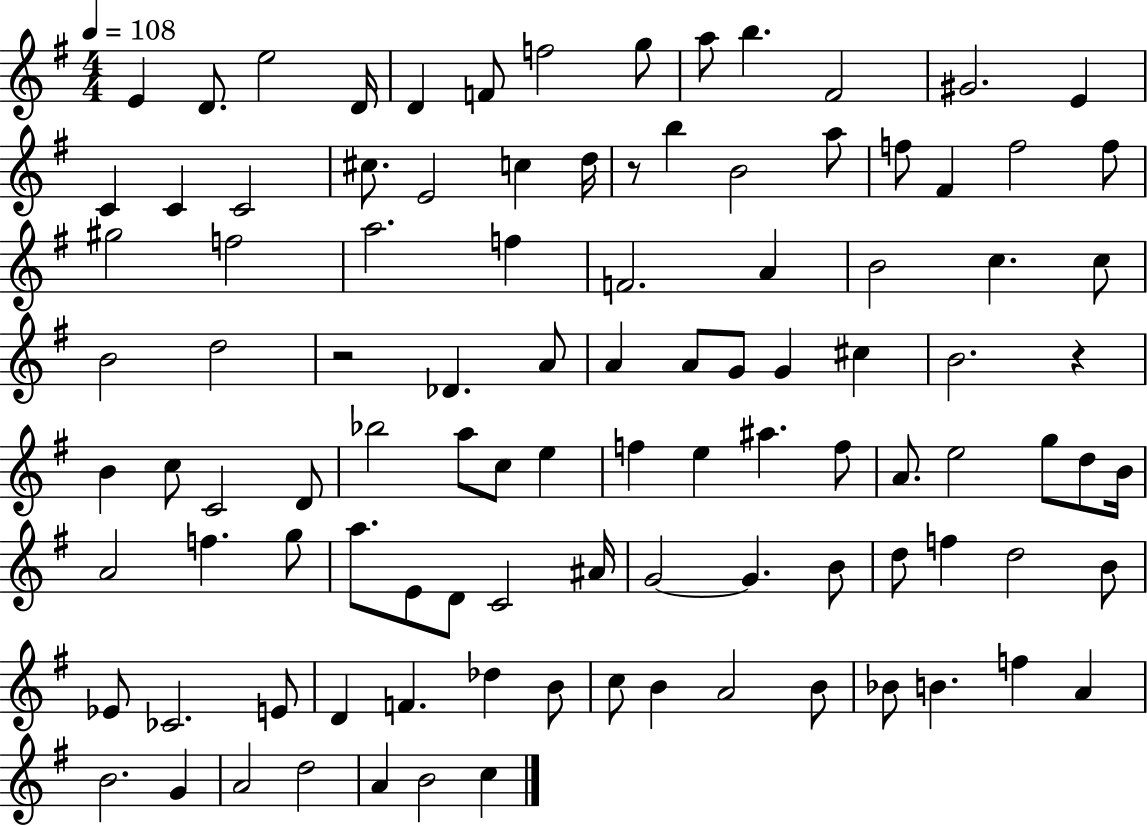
E4/q D4/e. E5/h D4/s D4/q F4/e F5/h G5/e A5/e B5/q. F#4/h G#4/h. E4/q C4/q C4/q C4/h C#5/e. E4/h C5/q D5/s R/e B5/q B4/h A5/e F5/e F#4/q F5/h F5/e G#5/h F5/h A5/h. F5/q F4/h. A4/q B4/h C5/q. C5/e B4/h D5/h R/h Db4/q. A4/e A4/q A4/e G4/e G4/q C#5/q B4/h. R/q B4/q C5/e C4/h D4/e Bb5/h A5/e C5/e E5/q F5/q E5/q A#5/q. F5/e A4/e. E5/h G5/e D5/e B4/s A4/h F5/q. G5/e A5/e. E4/e D4/e C4/h A#4/s G4/h G4/q. B4/e D5/e F5/q D5/h B4/e Eb4/e Cb4/h. E4/e D4/q F4/q. Db5/q B4/e C5/e B4/q A4/h B4/e Bb4/e B4/q. F5/q A4/q B4/h. G4/q A4/h D5/h A4/q B4/h C5/q